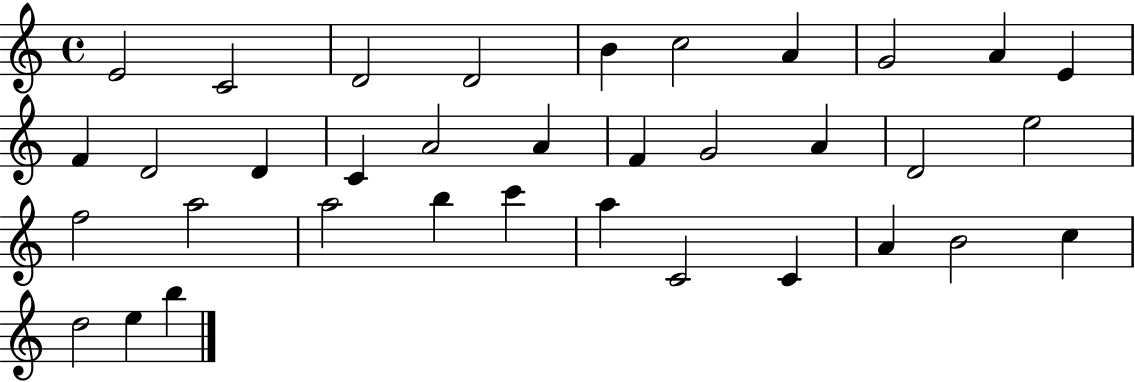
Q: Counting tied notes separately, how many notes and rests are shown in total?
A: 35